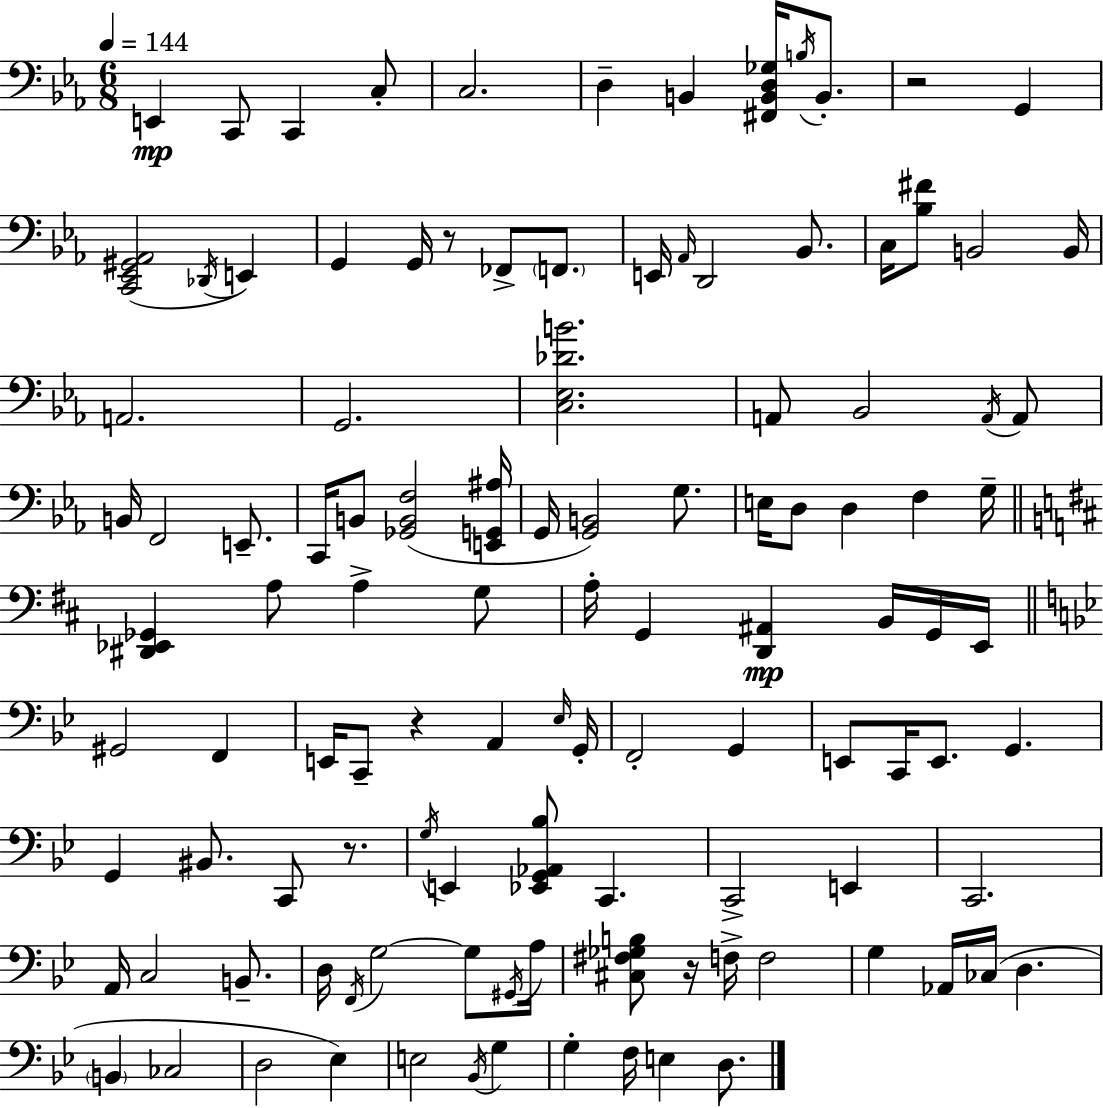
{
  \clef bass
  \numericTimeSignature
  \time 6/8
  \key c \minor
  \tempo 4 = 144
  e,4\mp c,8 c,4 c8-. | c2. | d4-- b,4 <fis, b, d ges>16 \acciaccatura { b16 } b,8.-. | r2 g,4 | \break <c, ees, gis, aes,>2( \acciaccatura { des,16 } e,4) | g,4 g,16 r8 fes,8-> \parenthesize f,8. | e,16 \grace { aes,16 } d,2 bes,8. | c16 <bes fis'>8 b,2 b,16 | \break a,2. | g,2. | <c ees des' b'>2. | a,8 bes,2 \acciaccatura { a,16 } a,8 | \break b,16 f,2 e,8.-- | c,16 b,8 <ges, b, f>2( <e, g, ais>16 | g,16 <g, b,>2) g8. | e16 d8 d4 f4 g16-- | \break \bar "||" \break \key d \major <dis, ees, ges,>4 a8 a4-> g8 | a16-. g,4 <d, ais,>4\mp b,16 g,16 e,16 | \bar "||" \break \key g \minor gis,2 f,4 | e,16 c,8-- r4 a,4 \grace { ees16 } g,16-. | f,2-. g,4 | e,8 c,16 e,8. g,4. | \break g,4 bis,8. c,8 r8. | \acciaccatura { g16 } e,4 <ees, g, aes, bes>8 c,4. | c,2-> e,4 | c,2. | \break a,16 c2 b,8.-- | d16 \acciaccatura { f,16 } g2~ g8 \acciaccatura { gis,16 } a16 | <cis fis ges b>8 r16 f16-> f2 | g4 aes,16 ces16( d4. | \break \parenthesize b,4 ces2 | d2 ees4) | e2 \acciaccatura { bes,16 } g4 | g4-. f16 e4 d8. | \break \bar "|."
}